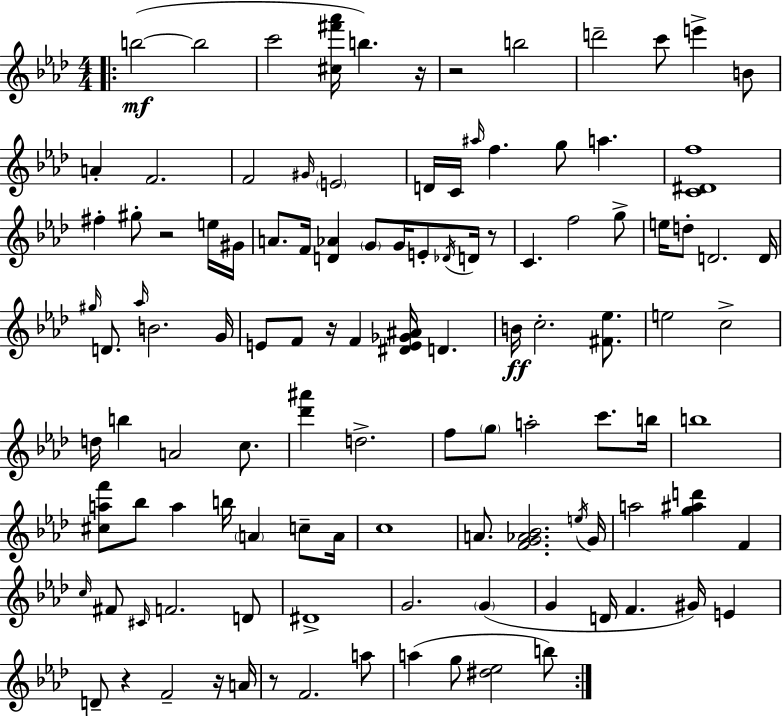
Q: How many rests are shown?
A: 8